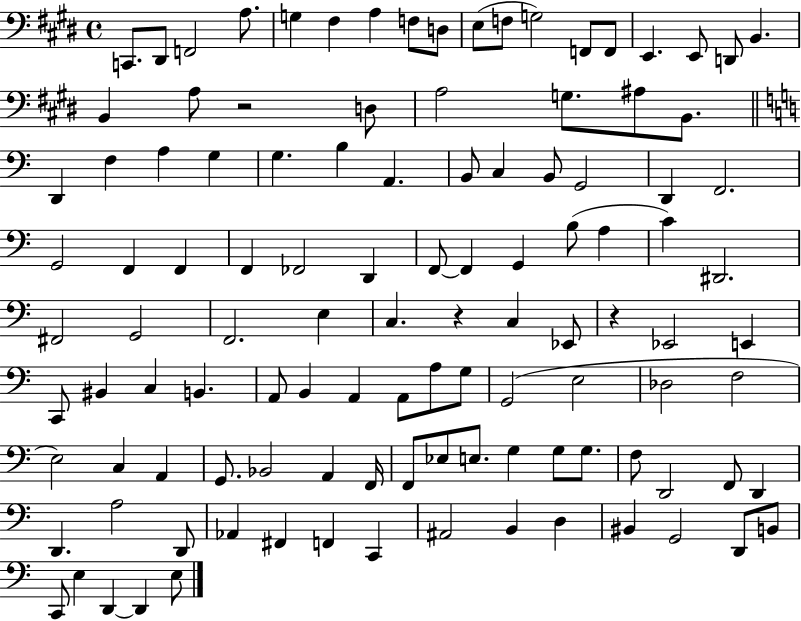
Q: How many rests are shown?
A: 3